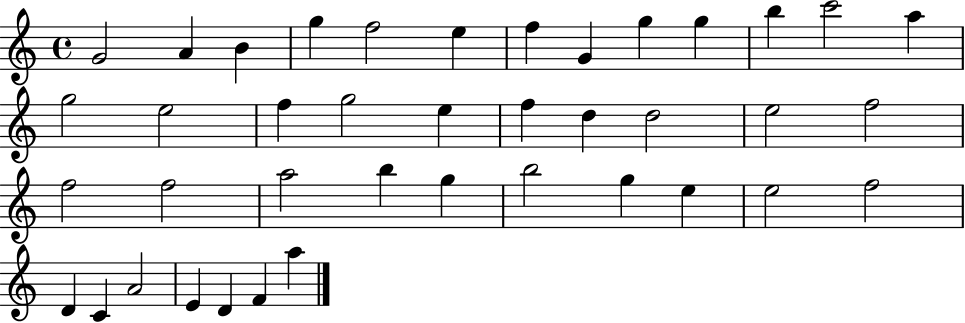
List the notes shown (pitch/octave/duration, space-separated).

G4/h A4/q B4/q G5/q F5/h E5/q F5/q G4/q G5/q G5/q B5/q C6/h A5/q G5/h E5/h F5/q G5/h E5/q F5/q D5/q D5/h E5/h F5/h F5/h F5/h A5/h B5/q G5/q B5/h G5/q E5/q E5/h F5/h D4/q C4/q A4/h E4/q D4/q F4/q A5/q